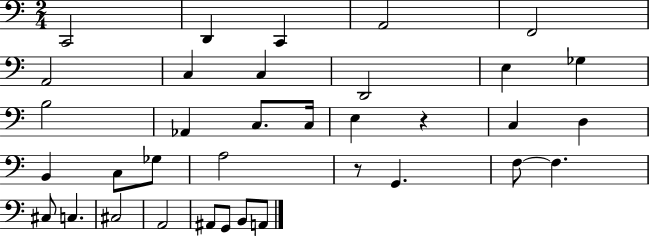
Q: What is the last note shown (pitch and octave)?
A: A2